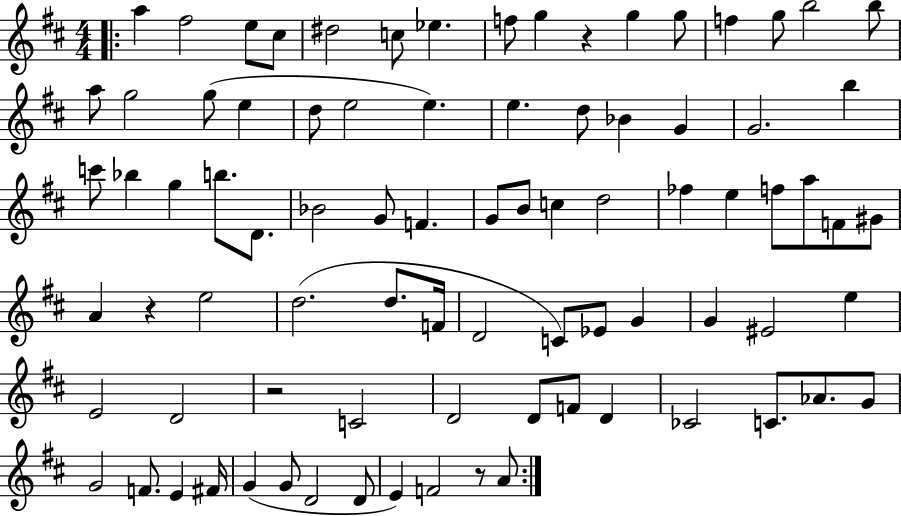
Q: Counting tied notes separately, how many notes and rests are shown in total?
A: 84